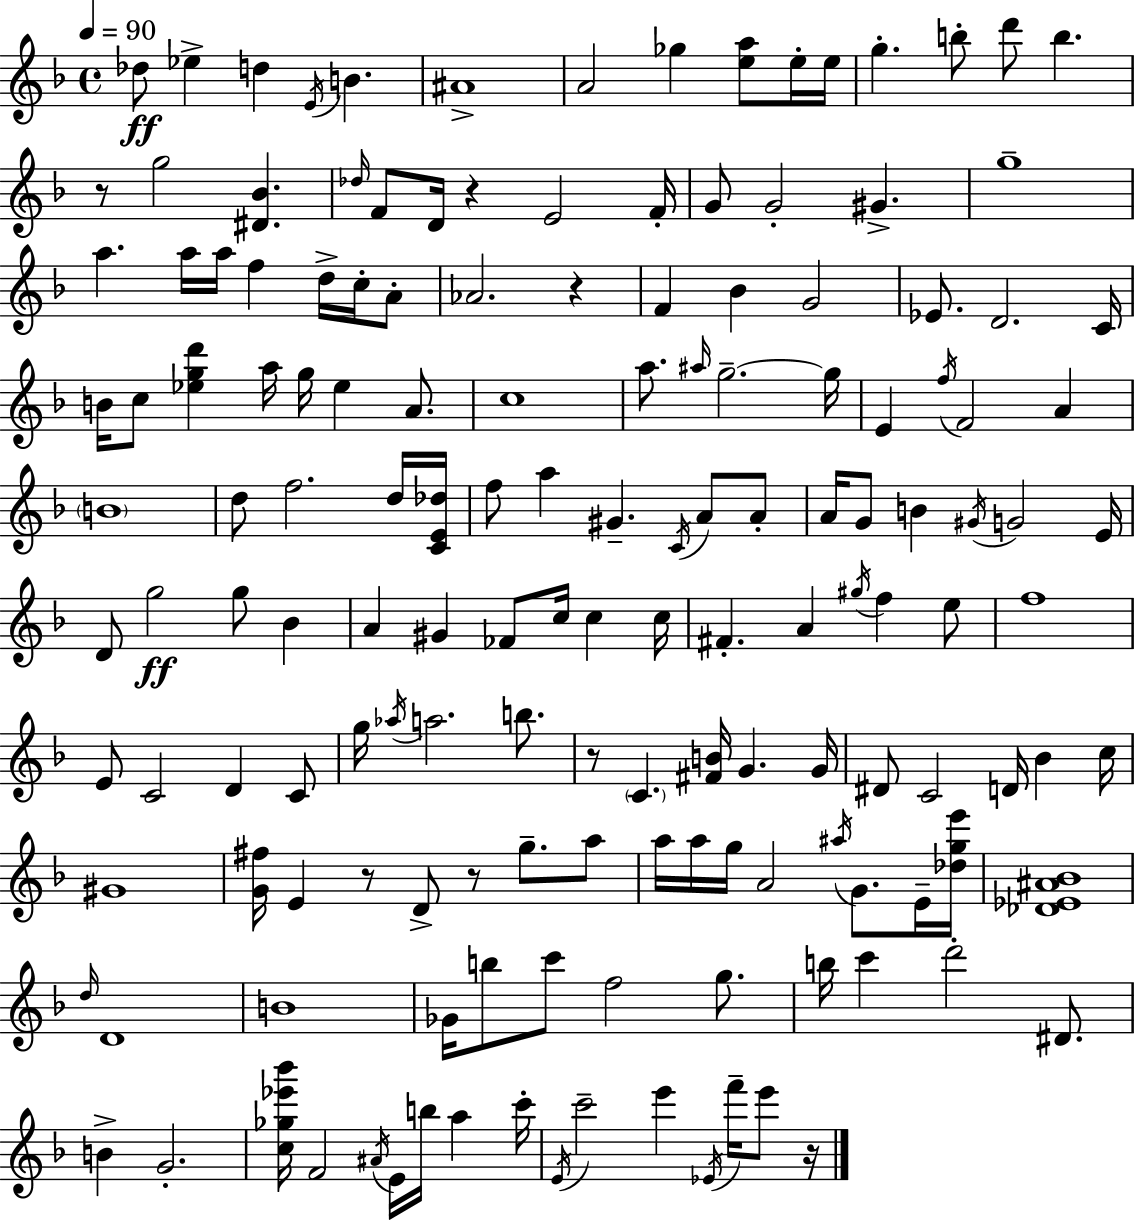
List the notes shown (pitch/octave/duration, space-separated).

Db5/e Eb5/q D5/q {E4/s} B4/q. A#4/w A4/h Gb5/q [E5,A5]/e E5/s E5/s G5/q. B5/e D6/e B5/q. R/e G5/h [D#4,Bb4]/q. {Db5/s} F4/e D4/s R/q E4/h F4/s G4/e G4/h G#4/q. G5/w A5/q. A5/s A5/s F5/q D5/s C5/s A4/e Ab4/h. R/q F4/q Bb4/q G4/h Eb4/e. D4/h. C4/s B4/s C5/e [Eb5,G5,D6]/q A5/s G5/s Eb5/q A4/e. C5/w A5/e. {A#5/s} G5/h. G5/s E4/q {F5/s} F4/h A4/q B4/w D5/e F5/h. D5/s [C4,E4,Db5]/s F5/e A5/q G#4/q. {C4/s} A4/e A4/e A4/s G4/e B4/q {G#4/s} G4/h E4/s D4/e G5/h G5/e Bb4/q A4/q G#4/q Fb4/e C5/s C5/q C5/s F#4/q. A4/q {G#5/s} F5/q E5/e F5/w E4/e C4/h D4/q C4/e G5/s {Ab5/s} A5/h. B5/e. R/e C4/q. [F#4,B4]/s G4/q. G4/s D#4/e C4/h D4/s Bb4/q C5/s G#4/w [G4,F#5]/s E4/q R/e D4/e R/e G5/e. A5/e A5/s A5/s G5/s A4/h {A#5/s} G4/e. E4/s [Db5,G5,E6]/s [Db4,Eb4,A#4,Bb4]/w {D5/s} D4/w B4/w Gb4/s B5/e C6/e F5/h G5/e. B5/s C6/q D6/h D#4/e. B4/q G4/h. [C5,Gb5,Eb6,Bb6]/s F4/h {A#4/s} E4/s B5/s A5/q C6/s {E4/s} C6/h E6/q {Eb4/s} F6/s E6/e R/s